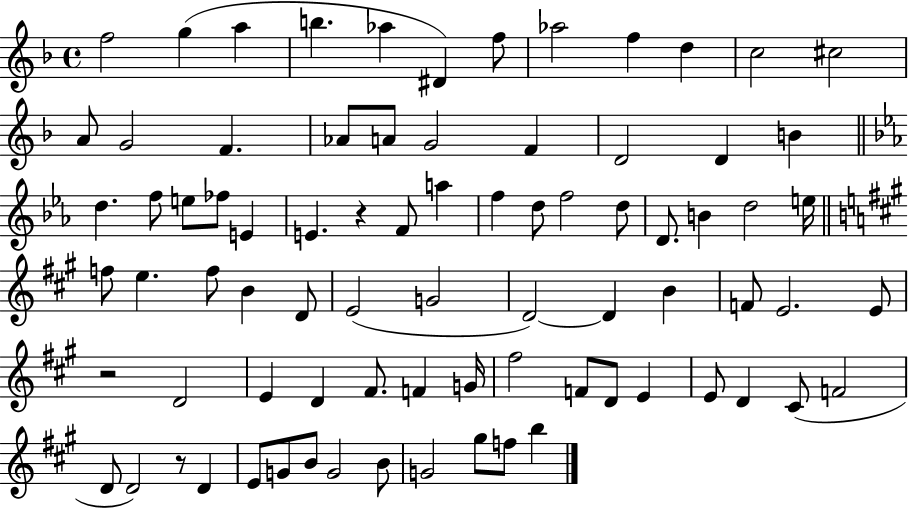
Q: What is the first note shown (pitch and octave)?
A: F5